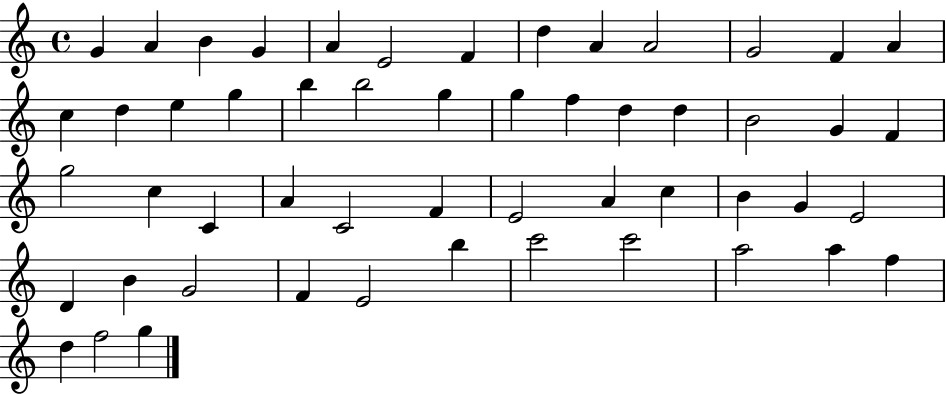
G4/q A4/q B4/q G4/q A4/q E4/h F4/q D5/q A4/q A4/h G4/h F4/q A4/q C5/q D5/q E5/q G5/q B5/q B5/h G5/q G5/q F5/q D5/q D5/q B4/h G4/q F4/q G5/h C5/q C4/q A4/q C4/h F4/q E4/h A4/q C5/q B4/q G4/q E4/h D4/q B4/q G4/h F4/q E4/h B5/q C6/h C6/h A5/h A5/q F5/q D5/q F5/h G5/q